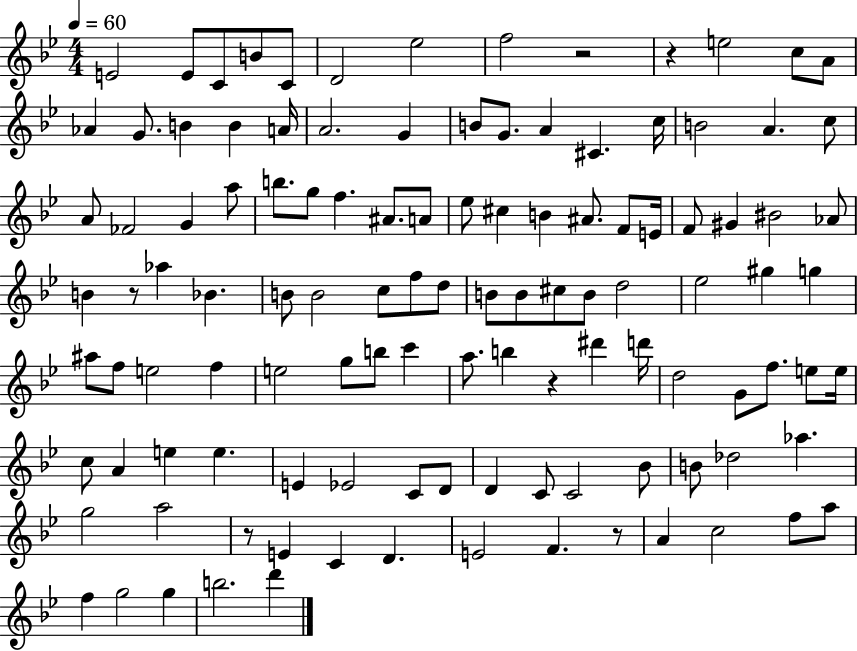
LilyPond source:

{
  \clef treble
  \numericTimeSignature
  \time 4/4
  \key bes \major
  \tempo 4 = 60
  e'2 e'8 c'8 b'8 c'8 | d'2 ees''2 | f''2 r2 | r4 e''2 c''8 a'8 | \break aes'4 g'8. b'4 b'4 a'16 | a'2. g'4 | b'8 g'8. a'4 cis'4. c''16 | b'2 a'4. c''8 | \break a'8 fes'2 g'4 a''8 | b''8. g''8 f''4. ais'8. a'8 | ees''8 cis''4 b'4 ais'8. f'8 e'16 | f'8 gis'4 bis'2 aes'8 | \break b'4 r8 aes''4 bes'4. | b'8 b'2 c''8 f''8 d''8 | b'8 b'8 cis''8 b'8 d''2 | ees''2 gis''4 g''4 | \break ais''8 f''8 e''2 f''4 | e''2 g''8 b''8 c'''4 | a''8. b''4 r4 dis'''4 d'''16 | d''2 g'8 f''8. e''8 e''16 | \break c''8 a'4 e''4 e''4. | e'4 ees'2 c'8 d'8 | d'4 c'8 c'2 bes'8 | b'8 des''2 aes''4. | \break g''2 a''2 | r8 e'4 c'4 d'4. | e'2 f'4. r8 | a'4 c''2 f''8 a''8 | \break f''4 g''2 g''4 | b''2. d'''4 | \bar "|."
}